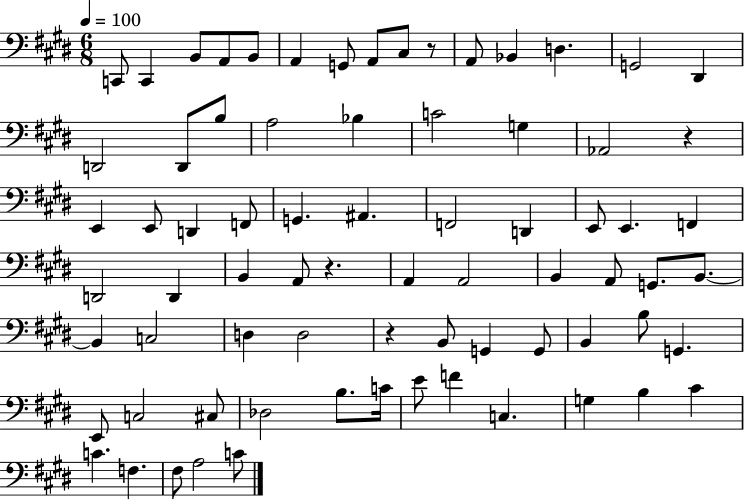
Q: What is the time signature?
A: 6/8